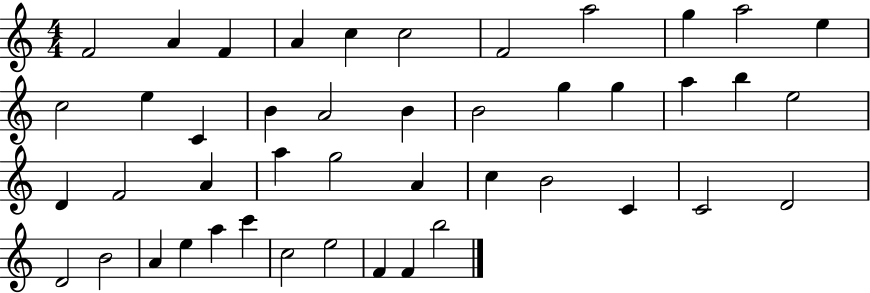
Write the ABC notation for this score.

X:1
T:
M:4/4
L:1/8
K:C
F4 A2 F2 | A2 c2 c4 | F4 a4 | g2 a4 e2 |
c4 e2 C2 | B2 A4 B2 | B4 g2 g2 | a2 b2 e4 |
D2 F4 A2 | a2 g4 A2 | c2 B4 C2 | C4 D4 |
D4 B4 | A2 e2 a2 c'2 | c4 e4 | F2 F2 b4 |]